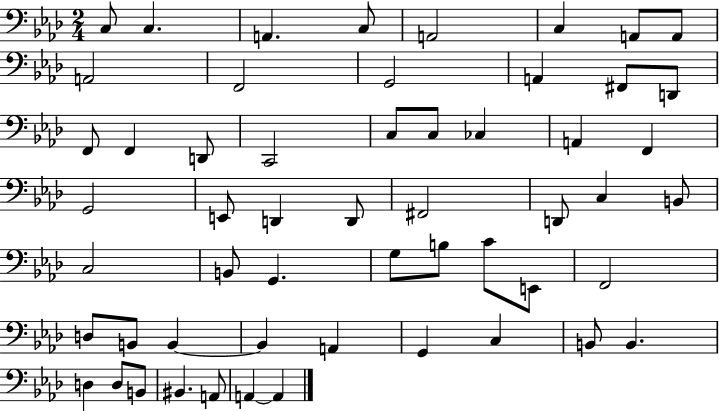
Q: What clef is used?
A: bass